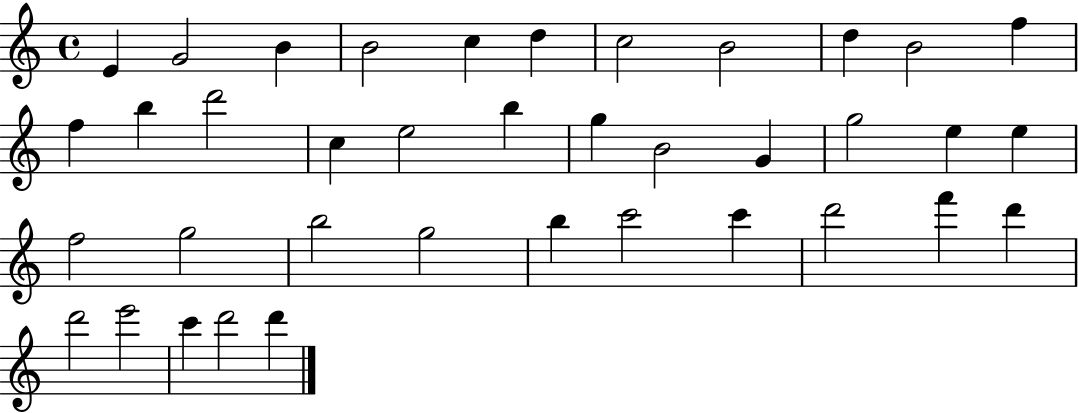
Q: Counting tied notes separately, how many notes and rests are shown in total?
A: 38